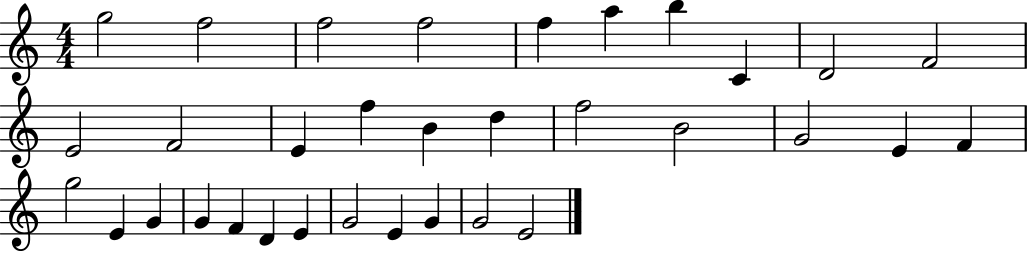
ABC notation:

X:1
T:
M:4/4
L:1/8
K:C
g4 f4 | f4 f4 | f2 a2 b2 C2 | D4 F4 |
E4 F4 | E2 f2 B2 d2 | f4 B4 | G4 E2 F2 |
g4 E2 G2 | G2 F2 D2 E2 | G4 E2 G2 | G4 E4 |]